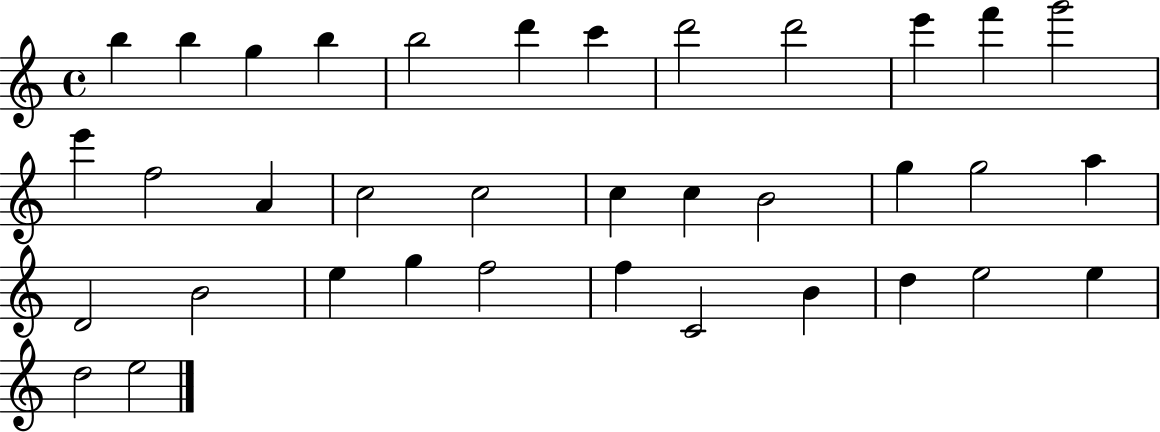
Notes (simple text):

B5/q B5/q G5/q B5/q B5/h D6/q C6/q D6/h D6/h E6/q F6/q G6/h E6/q F5/h A4/q C5/h C5/h C5/q C5/q B4/h G5/q G5/h A5/q D4/h B4/h E5/q G5/q F5/h F5/q C4/h B4/q D5/q E5/h E5/q D5/h E5/h